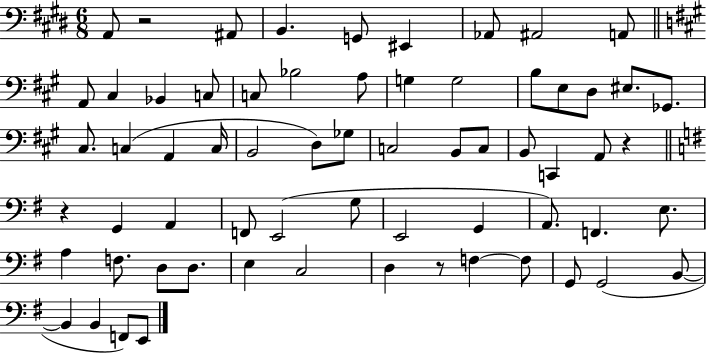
X:1
T:
M:6/8
L:1/8
K:E clef=bass
A,, z4 ^A,, | B,,3 =G,, ^E,,2 | _A,, ^A,,4 =A,, ||
K:A clef=bass
A,, C,2 _B,,2 =C, | =C, _B,4 A, | =G,2 =G,4 | B, E, D, ^E,3/2 _G,,3/2 |
C,3/2 (=C,2 A,,2 =C,/2 | B,,4 D,) _G, | =C,4 B,, =C, | B,, =C,,2 A,, z2 ||
K:Em clef=bass
z2 G,,2 A,,2 | =F,, (E,,4 G, | E,,4 G,,2 | A,,3/2) =F,,3 E,3/2 |
A,2 =F,3/2 D, D,3/2 | E,2 C,4 | D,2 z =F,2- =F, | G,, (G,,4 B,,- |
B,,2 B,,2 =F,,) E,, |]